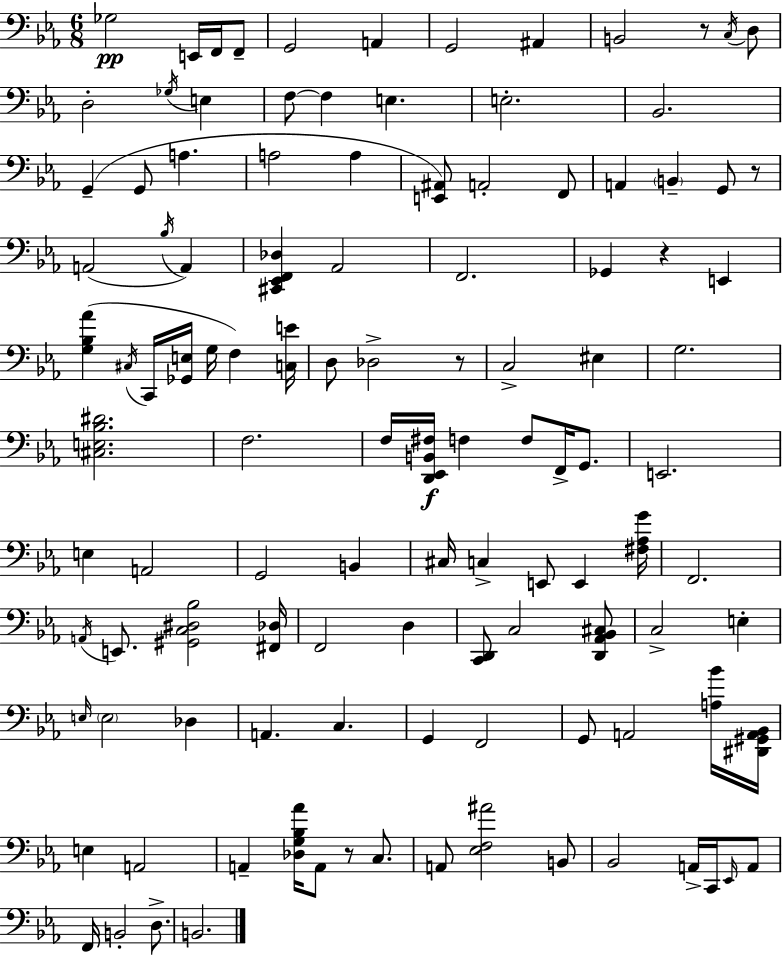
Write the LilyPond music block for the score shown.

{
  \clef bass
  \numericTimeSignature
  \time 6/8
  \key ees \major
  ges2\pp e,16 f,16 f,8-- | g,2 a,4 | g,2 ais,4 | b,2 r8 \acciaccatura { c16 } d8 | \break d2-. \acciaccatura { ges16 } e4 | f8~ f4 e4. | e2.-. | bes,2. | \break g,4--( g,8 a4. | a2 a4 | <e, ais,>8) a,2-. f,8 | a,4 \parenthesize b,4-- g,8 r8 | \break a,2( \acciaccatura { bes16 } a,4) | <cis, ees, f, des>4 aes,2 | f,2. | ges,4 r4 e,4 | \break <g bes aes'>4( \acciaccatura { cis16 } c,16 <ges, e>16 g16 f4) <c e'>16 | d8 des2-> r8 | c2-> eis4 | g2. | \break <cis e bes dis'>2. | f2. | f16 <d, ees, b, fis>16\f f4 f8 f,16-> g,8. | e,2. | \break e4 a,2 | g,2 b,4 | cis16 c4-> e,8 e,4 <fis aes g'>16 | f,2. | \break \acciaccatura { a,16 } e,8. <gis, c dis bes>2 <fis, des>16 | f,2 d4 | <c, d,>8 c2 <d, aes, bes, cis>8 | c2-> e4-. | \break \grace { e16 } \parenthesize e2 des4 | a,4. c4. | g,4 f,2 | g,8 a,2 <a bes'>16 <dis, gis, a, bes,>16 | \break e4 a,2 | a,4-- <des g bes aes'>16 a,8 r8 c8. | a,8 <ees f ais'>2 b,8 | bes,2 a,16-> c,16 \grace { ees,16 } a,8 | \break f,16 b,2-. d8.-> | b,2. | \bar "|."
}